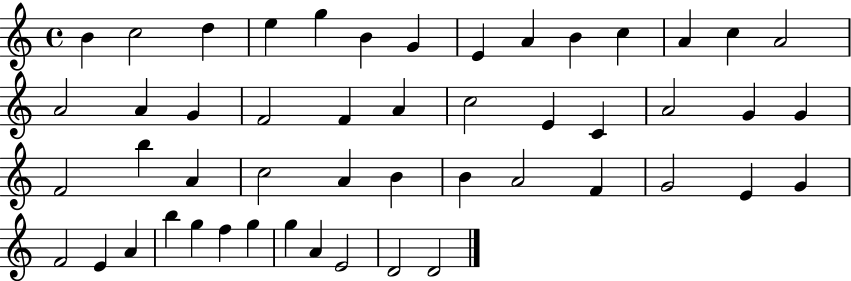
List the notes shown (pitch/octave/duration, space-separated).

B4/q C5/h D5/q E5/q G5/q B4/q G4/q E4/q A4/q B4/q C5/q A4/q C5/q A4/h A4/h A4/q G4/q F4/h F4/q A4/q C5/h E4/q C4/q A4/h G4/q G4/q F4/h B5/q A4/q C5/h A4/q B4/q B4/q A4/h F4/q G4/h E4/q G4/q F4/h E4/q A4/q B5/q G5/q F5/q G5/q G5/q A4/q E4/h D4/h D4/h